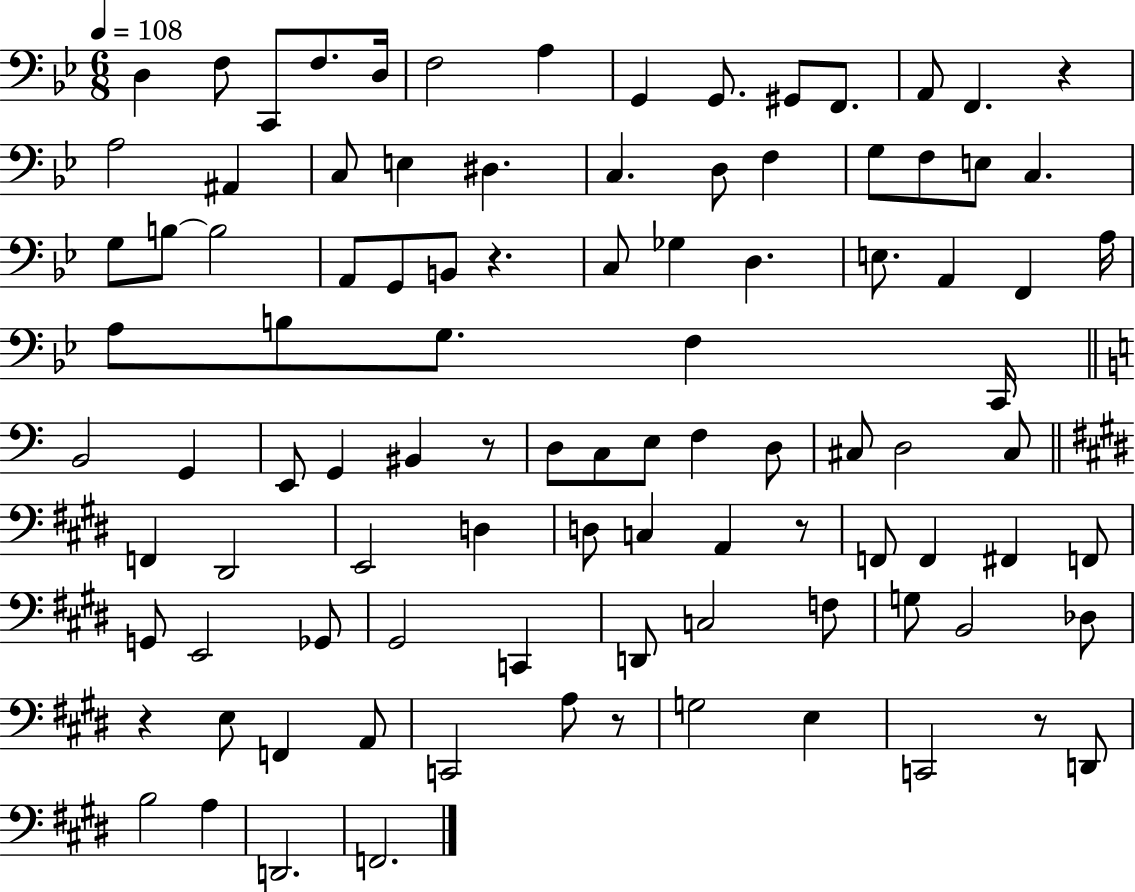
D3/q F3/e C2/e F3/e. D3/s F3/h A3/q G2/q G2/e. G#2/e F2/e. A2/e F2/q. R/q A3/h A#2/q C3/e E3/q D#3/q. C3/q. D3/e F3/q G3/e F3/e E3/e C3/q. G3/e B3/e B3/h A2/e G2/e B2/e R/q. C3/e Gb3/q D3/q. E3/e. A2/q F2/q A3/s A3/e B3/e G3/e. F3/q C2/s B2/h G2/q E2/e G2/q B#2/q R/e D3/e C3/e E3/e F3/q D3/e C#3/e D3/h C#3/e F2/q D#2/h E2/h D3/q D3/e C3/q A2/q R/e F2/e F2/q F#2/q F2/e G2/e E2/h Gb2/e G#2/h C2/q D2/e C3/h F3/e G3/e B2/h Db3/e R/q E3/e F2/q A2/e C2/h A3/e R/e G3/h E3/q C2/h R/e D2/e B3/h A3/q D2/h. F2/h.